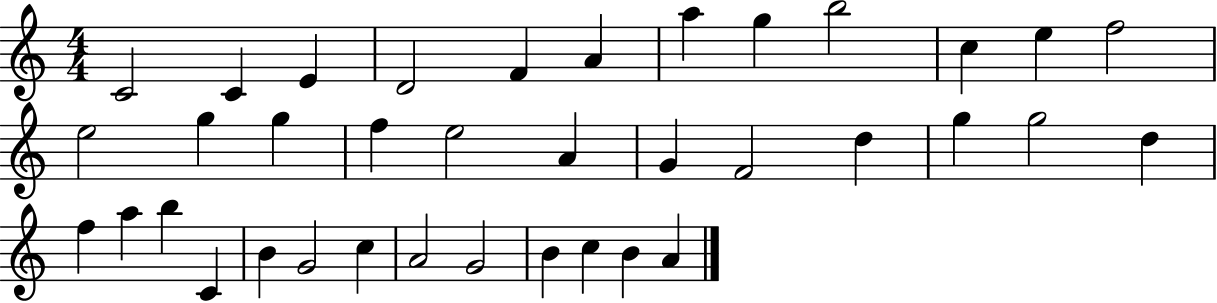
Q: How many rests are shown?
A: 0